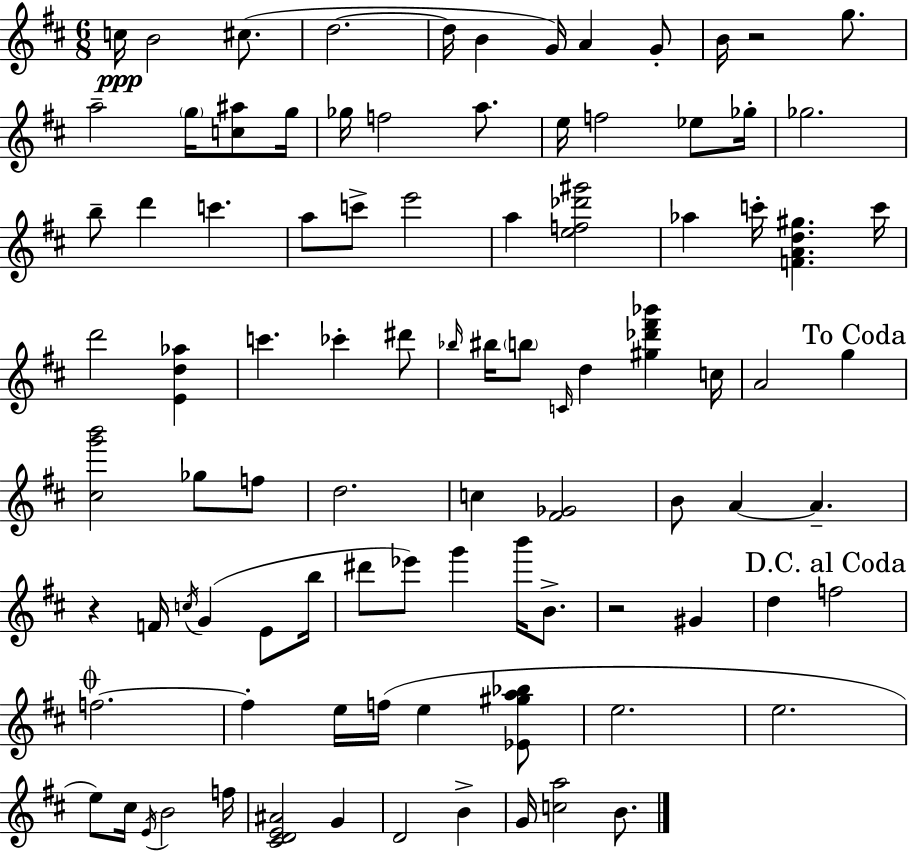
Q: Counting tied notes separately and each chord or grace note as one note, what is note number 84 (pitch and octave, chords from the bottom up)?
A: F5